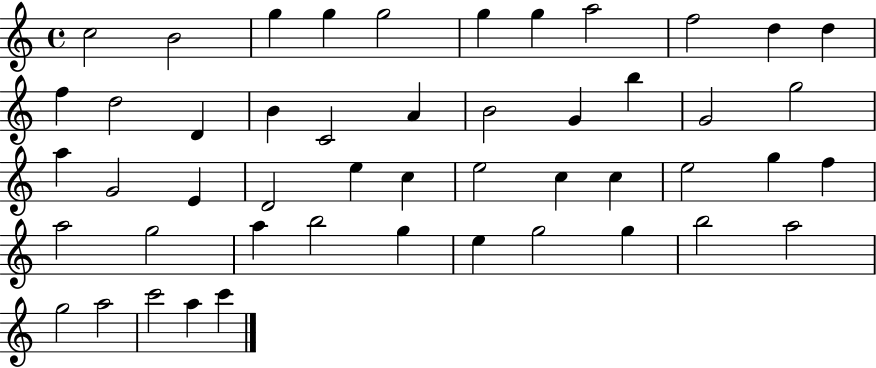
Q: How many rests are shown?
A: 0